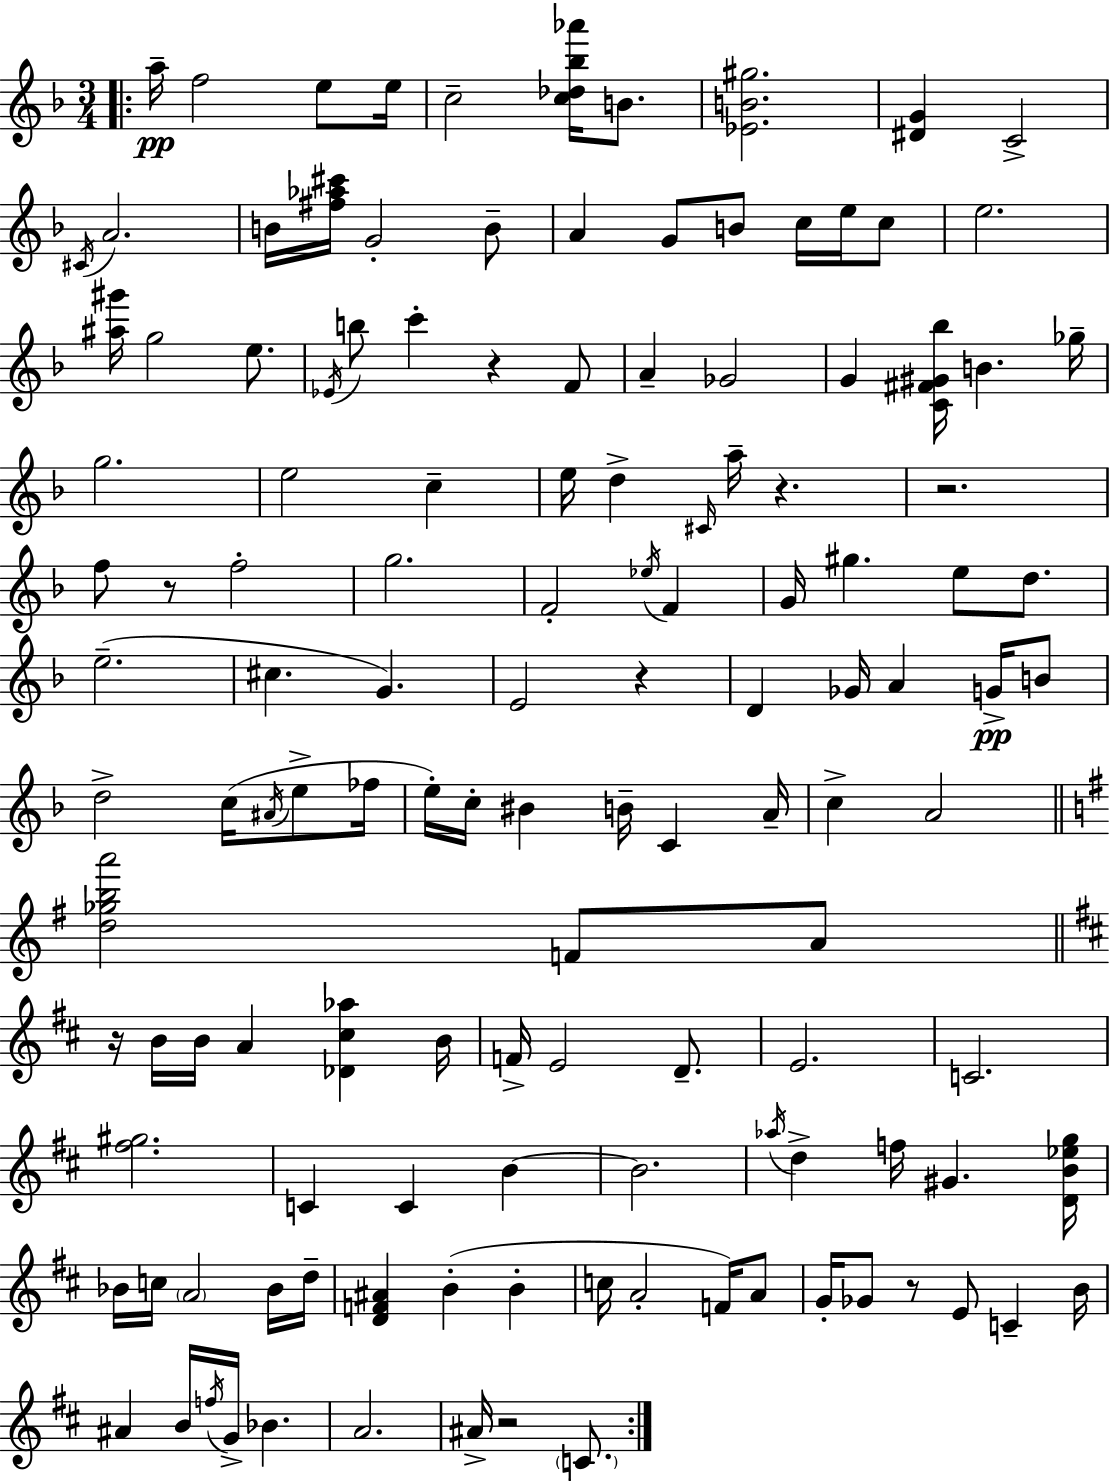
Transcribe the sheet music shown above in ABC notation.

X:1
T:
M:3/4
L:1/8
K:F
|: !pp!!tenuto!a/2 f4 e e/2 | !tenuto!c4 [c_db_a']/2 =B3/2 | [_E=B^g]6 | [^DG]2 !accent!C4 |
{/^C/2} A6 | =B/2 [^f_a^c']/2 .G4 !tenuto!=B | A2 G =B c/2 e/2 c | e6 |
[^a^g']/2 =g4 e3/2 | {/_E/2} =b .c'2 z2 F | !tenuto!A2 _G4 | G2 [C^F^Gb]/2 =B3 !tenuto!_g/2 |
g6 | e4 !tenuto!c2 | e/2 !accent!d2 {^C/2} !tenuto!a/2 z3 | z6 |
f z .f4 | g6 | .F4 {/_e/2} F2 | G/2 ^g3 e d3/2 |
(!tenuto!e6 | ^c3 G3) | E4 z2 | D2 _G/2 A2 !pp!!accent!=G/2 =B |
!accent!d4 (c/2 {/^A/2} !accent!e _f/2 | .e/2) .c/2 ^B2 !tenuto!=B/2 C2 !tenuto!A/2 | !accent!c2 A4 ||
K:G
[d_gba']4 =F A ||
K:Bm
z/2 B/2 B/2 A2 [_Dc_a]2 B/2 | !accent!=F/2 E4 !tenuto!D3/2 | E6 | =C6 |
[f^g]6 | =C2 =C2 B2- | B6 | {/_a/2} !accent!d2 =f/2 ^G3 [DB_e=g]/2 |
_B/2 =c/2 A4 _B/2 !tenuto!d/2 | [D=F^A]2 (.B2 .B2 | =c/2 .A4 =F/2) A | .G/2 _G z E !tenuto!=C2 B/2 |
^A2 B/2 {/=f/2} !accent!G/2 _B3 | A6 | !accent!^A/2 z4 =C3/2 :|